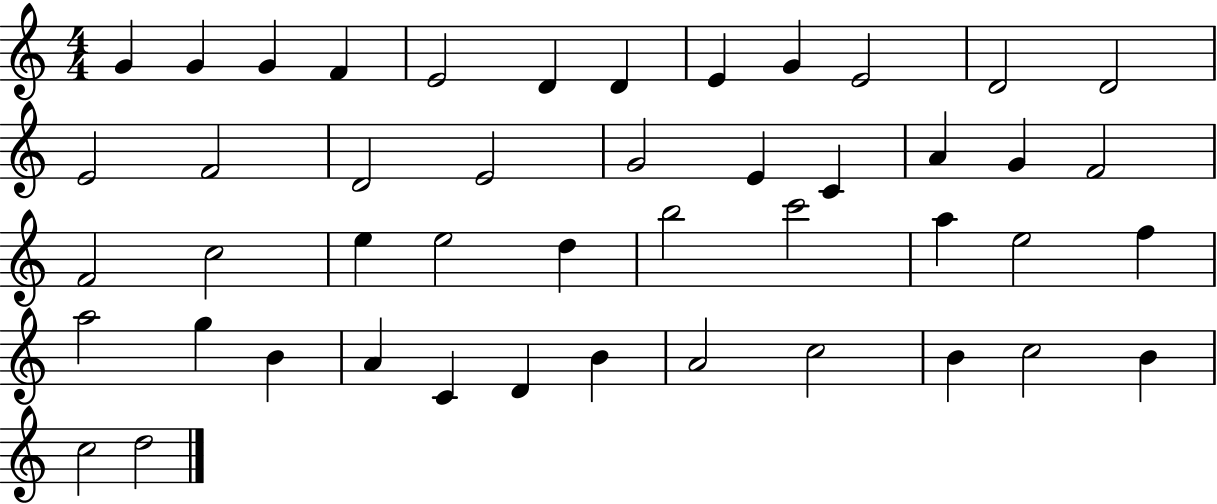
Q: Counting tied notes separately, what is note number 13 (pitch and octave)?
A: E4